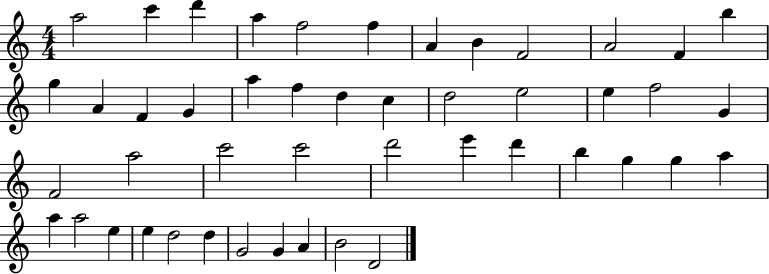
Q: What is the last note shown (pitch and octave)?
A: D4